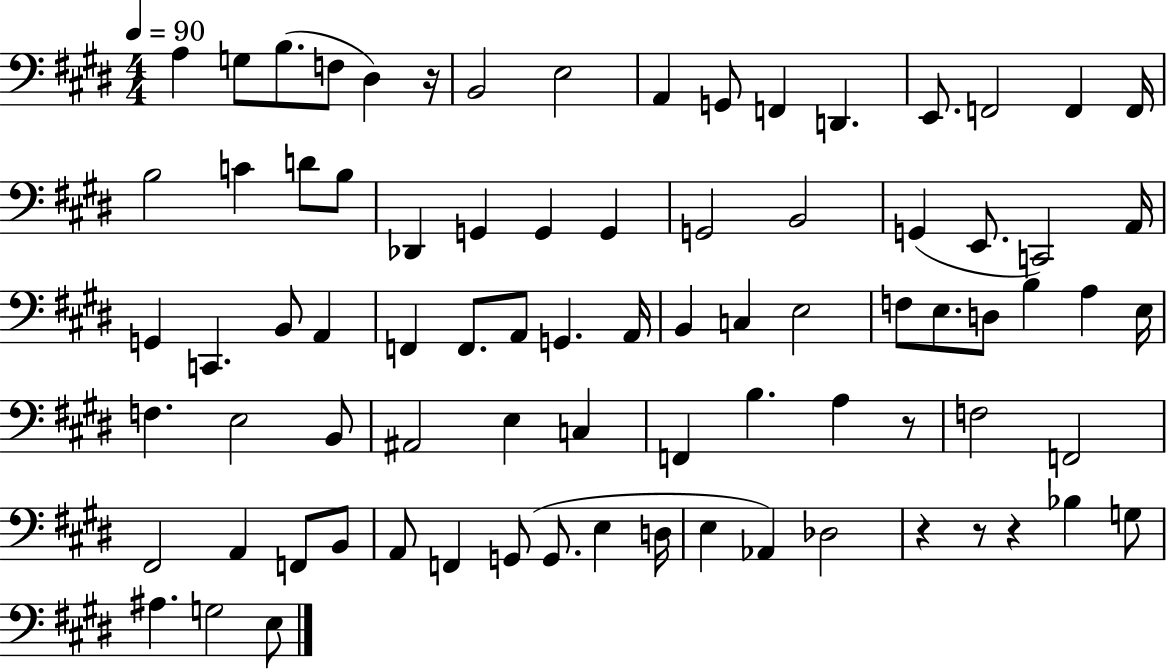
{
  \clef bass
  \numericTimeSignature
  \time 4/4
  \key e \major
  \tempo 4 = 90
  a4 g8 b8.( f8 dis4) r16 | b,2 e2 | a,4 g,8 f,4 d,4. | e,8. f,2 f,4 f,16 | \break b2 c'4 d'8 b8 | des,4 g,4 g,4 g,4 | g,2 b,2 | g,4( e,8. c,2) a,16 | \break g,4 c,4. b,8 a,4 | f,4 f,8. a,8 g,4. a,16 | b,4 c4 e2 | f8 e8. d8 b4 a4 e16 | \break f4. e2 b,8 | ais,2 e4 c4 | f,4 b4. a4 r8 | f2 f,2 | \break fis,2 a,4 f,8 b,8 | a,8 f,4 g,8( g,8. e4 d16 | e4 aes,4) des2 | r4 r8 r4 bes4 g8 | \break ais4. g2 e8 | \bar "|."
}